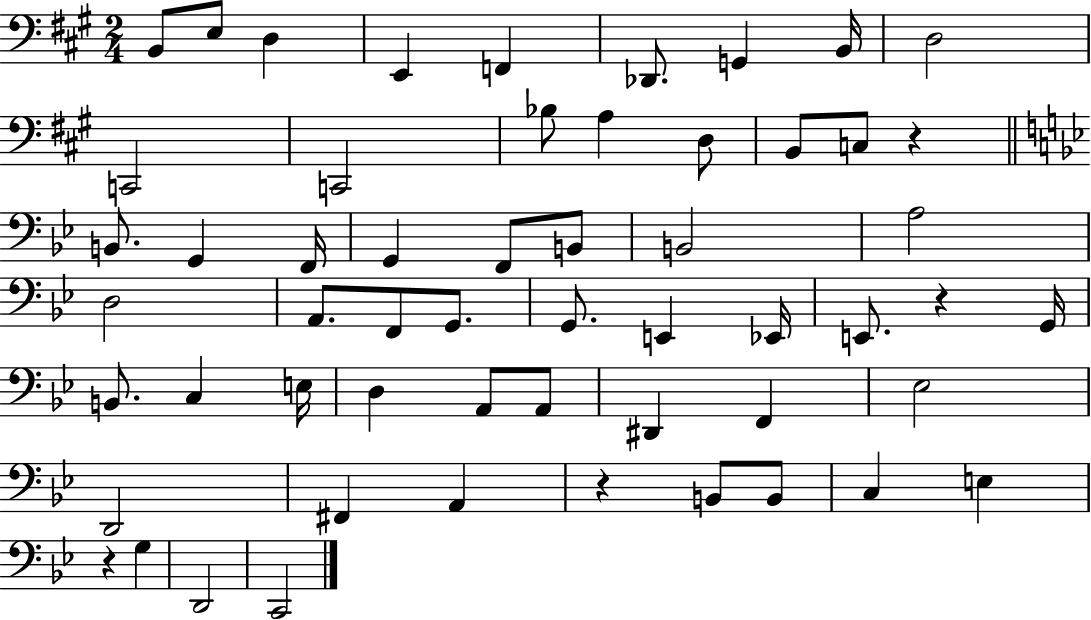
B2/e E3/e D3/q E2/q F2/q Db2/e. G2/q B2/s D3/h C2/h C2/h Bb3/e A3/q D3/e B2/e C3/e R/q B2/e. G2/q F2/s G2/q F2/e B2/e B2/h A3/h D3/h A2/e. F2/e G2/e. G2/e. E2/q Eb2/s E2/e. R/q G2/s B2/e. C3/q E3/s D3/q A2/e A2/e D#2/q F2/q Eb3/h D2/h F#2/q A2/q R/q B2/e B2/e C3/q E3/q R/q G3/q D2/h C2/h